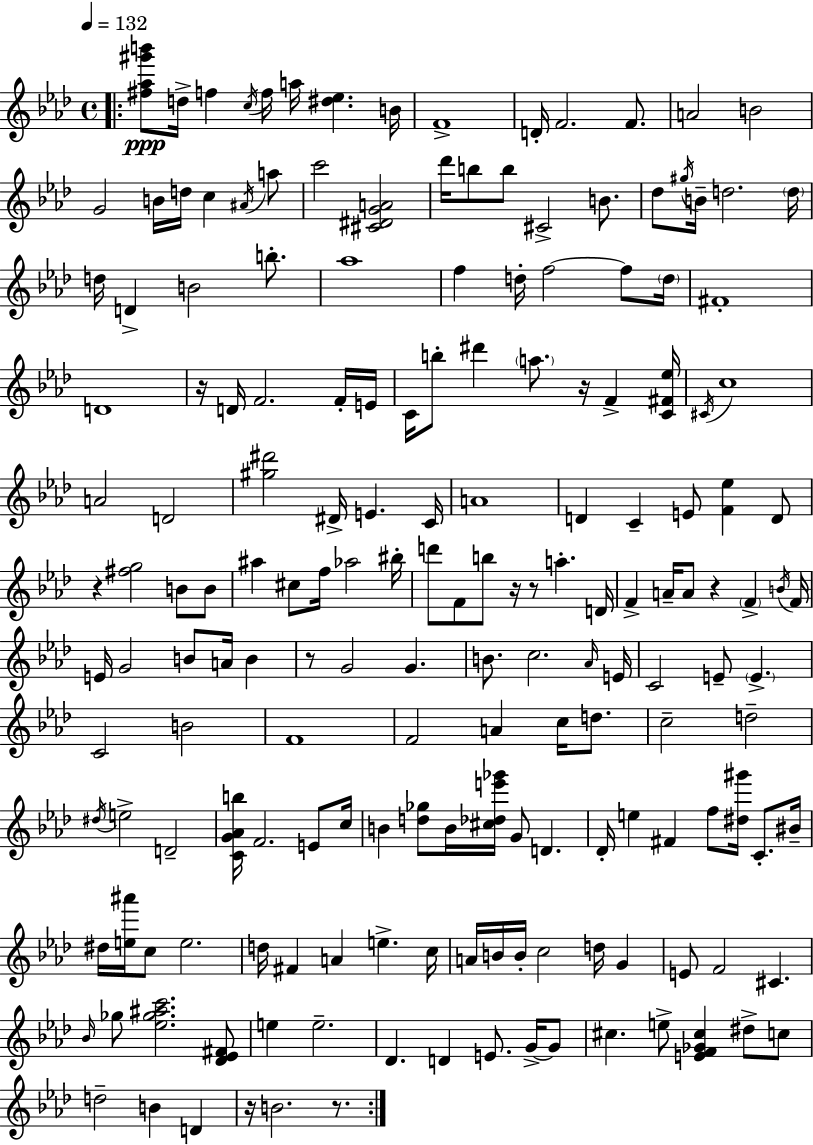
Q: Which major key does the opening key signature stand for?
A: Ab major